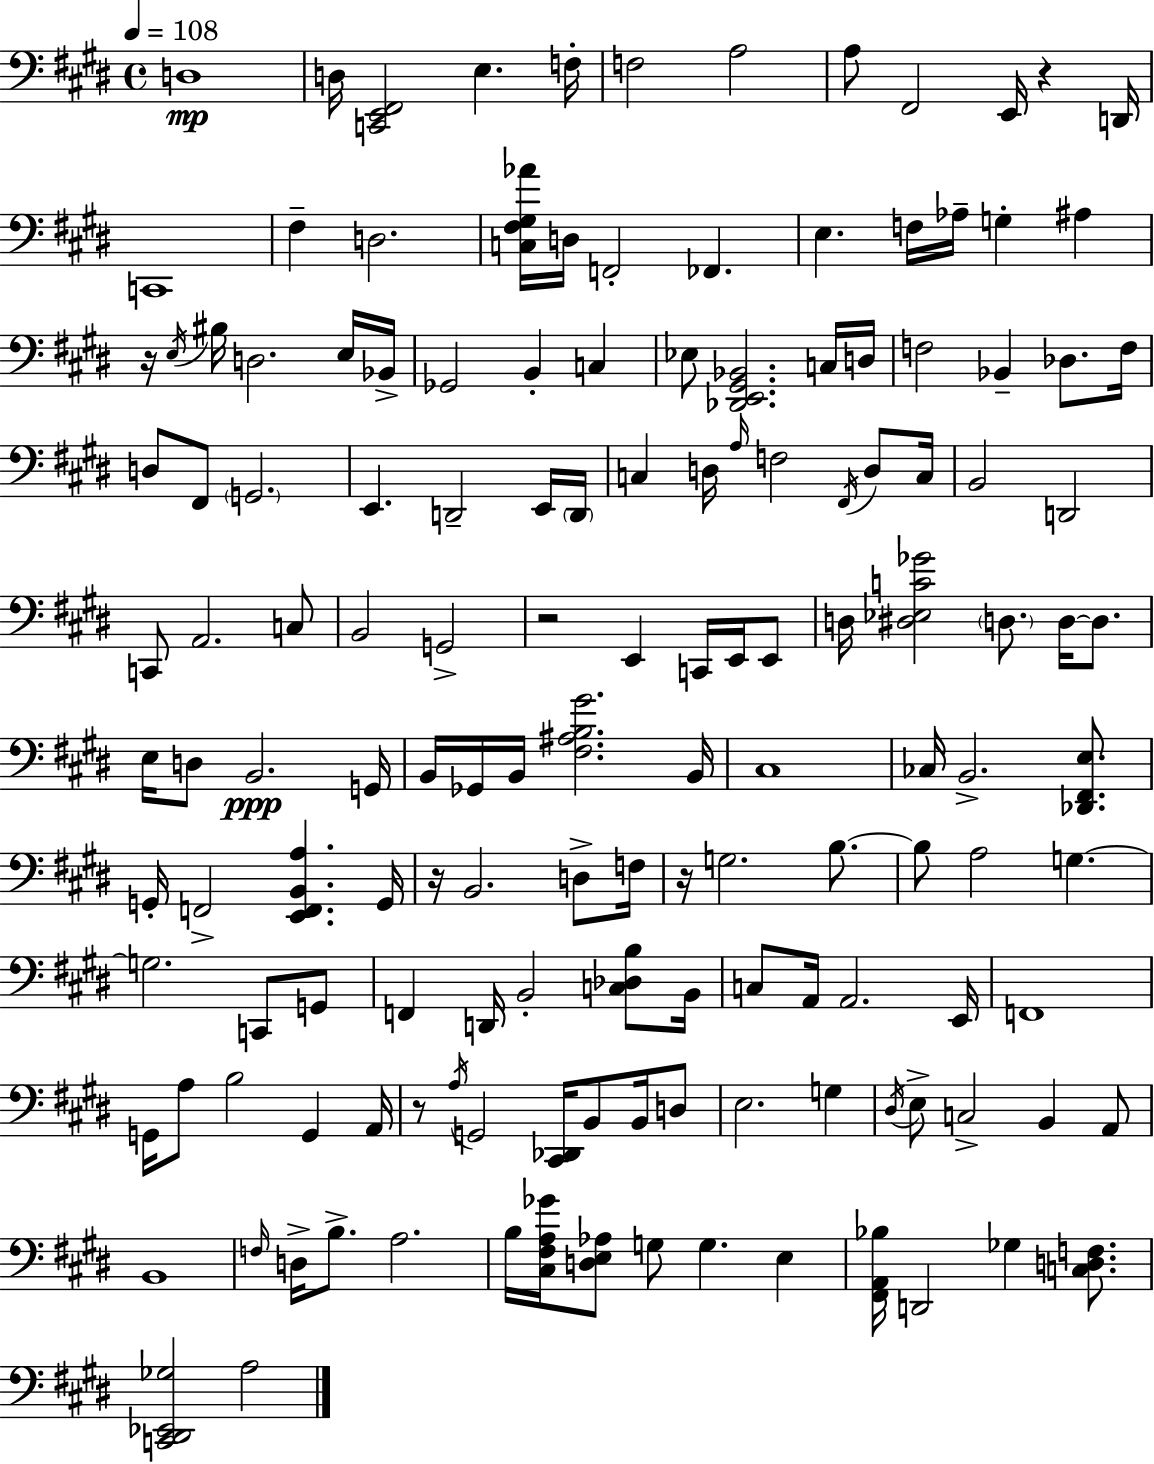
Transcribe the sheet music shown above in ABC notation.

X:1
T:
M:C
L:1/8
Q:1/4=108
K:E clef=bass
!mp!=D,8 | =D,/2 [=C,,E,,F,,]4 E,3 .=F,/2 | =F,4 A,4 | A, F,,4 E,,/2 z2 =D,,/2 |
=C,,8 | !tenuto!F,2 =D,6 | [=C,F,G,_A]/2 =D,/2 .=F,,4 _F,,3 | E,3 =F,/2 !tenuto!_A,/2 .=G,2 ^A,2 |
z/2 {/E,/2} ^B,/2 =D,6 E,/2 !accent!_B,,/2 | _G,,4 .B,,2 =C,2 | _E, [_D,,=E,,G,,_B,,]6 =C,/2 =D,/2 | =F,4 !tenuto!_B,,2 _D,3/2 =F,/2 |
=D, F,, =G,,6 | E,,3 !tenuto!=D,,4 E,,/2 =D,,/2 | =C,2 =D,/2 {A,/2} =F,4 {/^F,,/2} =D, =C,/2 | B,,4 =D,,4 |
=C,, A,,6 =C, | B,,4 !accent!=G,,4 | z4 E,,2 =C,,/2 E,,/2 E,, | =D,/2 [^D,_E,=C_G]4 =D,3/2 =D,/2- =D,3/2 |
E,/2 =D, !ppp!B,,6 =G,,/2 | B,,/2 _G,,/2 B,,/2 [F,^A,B,^G]6 B,,/2 | C,8 | _C,/2 !accent!B,,6 [_D,,F,,E,]3/2 |
.=G,,/2 !accent!=F,,4 [E,,=F,,B,,A,]3 =G,,/2 | z/2 B,,6 !accent!=D, =F,/2 | z/2 =G,6 B,3/2- | B, A,4 =G,3- |
=G,6 =C,, =G,, | =F,,2 =D,,/2 .B,,4 [=C,_D,B,] B,,/2 | =C, A,,/2 A,,6 E,,/2 | =F,,8 |
=G,,/2 A, B,4 =G,,2 A,,/2 | z {/A,/2} =G,,4 [C,,_D,,]/2 B,, B,,/2 =D, | E,6 =G,2 | {/D,/2} !accent!E, !accent!=C,4 B,,2 A,, |
B,,8 | {=F,/2} !accent!=D,/2 !accent!B,3/2 A,6 | B,/2 [C,F,A,_G]/2 [=D,E,_A,] =G, =G,3 E,2 | [F,,A,,_B,]/2 =D,,4 _G,2 [=C,=D,=F,]3/2 |
[=C,,D,,_E,,_G,]4 A,4 |]